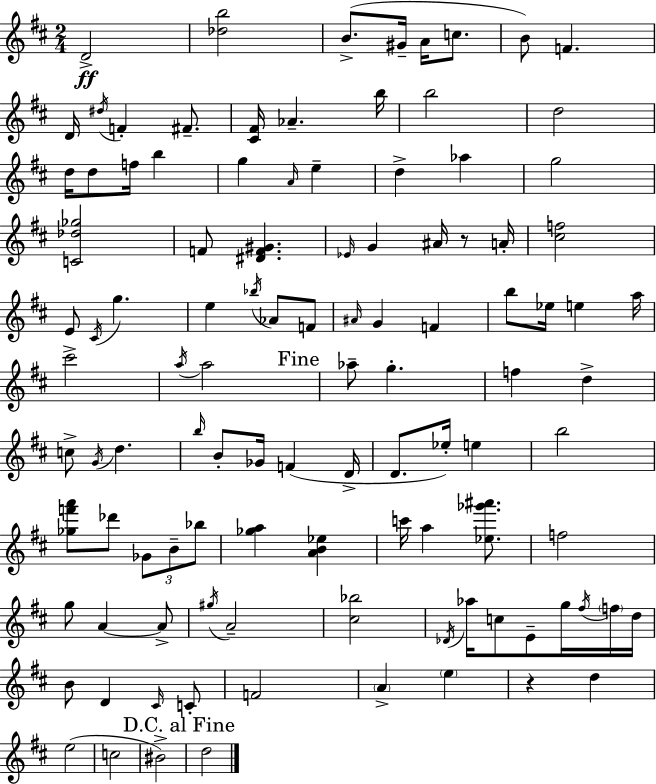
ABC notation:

X:1
T:
M:2/4
L:1/8
K:D
!ff!!accent!D4 | [_db]4 | (!accent!B3/2 !tenuto!^G/2 A/2 =c3/2 | B) =F3 |
D/2 {/^d/2} .=F2 !tenuto!^F3/2 | [CF]/2 !tenuto!_A3 b/2 | b4 | d4 |
d/2 d =f/2 b2 | g2 {A/2} !tenuto!e2 | !accent!d2 _a2 | g4 |
[=C_d_g]4 | =F [^D=F^G]3 | {_E/2} G2 ^A/2 z .=A/2 | [c=f]4 |
E {/C/2} g3 | e2 {/_b/2} _A =F | {^A/2} G2 =F2 | b _e/2 =e2 a/2 |
!accent!c'4 | {/a/2} a4 "^Fine"| !tenuto!_a .g3 | =f2 !accent!d2 |
!accent!=c {/G/2} d3 | {b/2} .B _G/2 (=F2 !accent!D/2 | D3/2 ._e/2) =e2 | b4 |
[_g=f'a'] _d' (3_G !tenuto!B _b | [_ga]2 [AB_e]2 | =c'/2 a2 [_e_g'^a']3/2 | =f4 |
g A2- !accent!A | {/^g/2} !tenuto!A4 | [c_b]4 | {/_D/2} _a/2 =c !tenuto!E g/2 {/f/2} =f/2 =d/2 |
B D2 {C/2} .=C | =F4 | !accent!A2 e2 | z2 d2 |
(e4 | =c4 | !accent!^B4) | d4 "^D.C. al Fine"|]